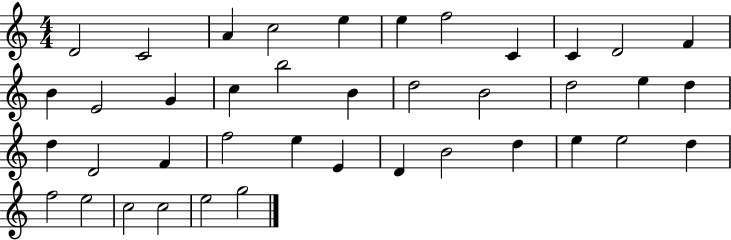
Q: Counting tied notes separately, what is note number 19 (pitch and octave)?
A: B4